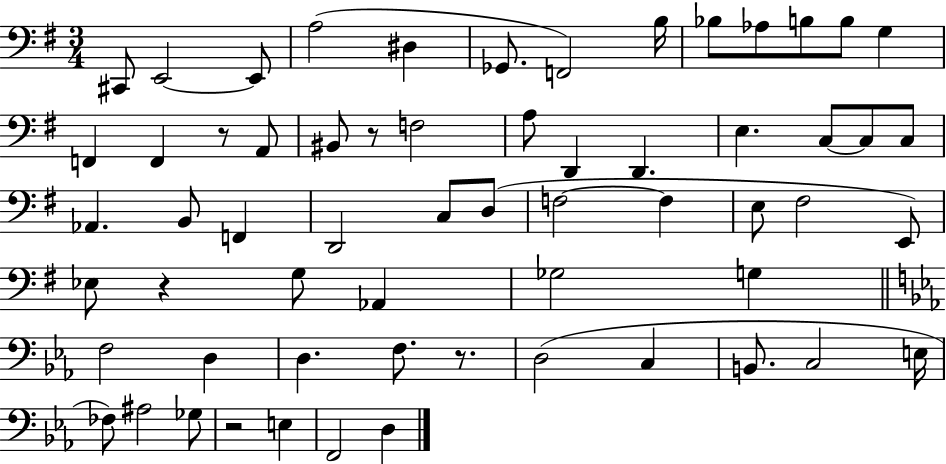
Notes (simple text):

C#2/e E2/h E2/e A3/h D#3/q Gb2/e. F2/h B3/s Bb3/e Ab3/e B3/e B3/e G3/q F2/q F2/q R/e A2/e B#2/e R/e F3/h A3/e D2/q D2/q. E3/q. C3/e C3/e C3/e Ab2/q. B2/e F2/q D2/h C3/e D3/e F3/h F3/q E3/e F#3/h E2/e Eb3/e R/q G3/e Ab2/q Gb3/h G3/q F3/h D3/q D3/q. F3/e. R/e. D3/h C3/q B2/e. C3/h E3/s Fb3/e A#3/h Gb3/e R/h E3/q F2/h D3/q